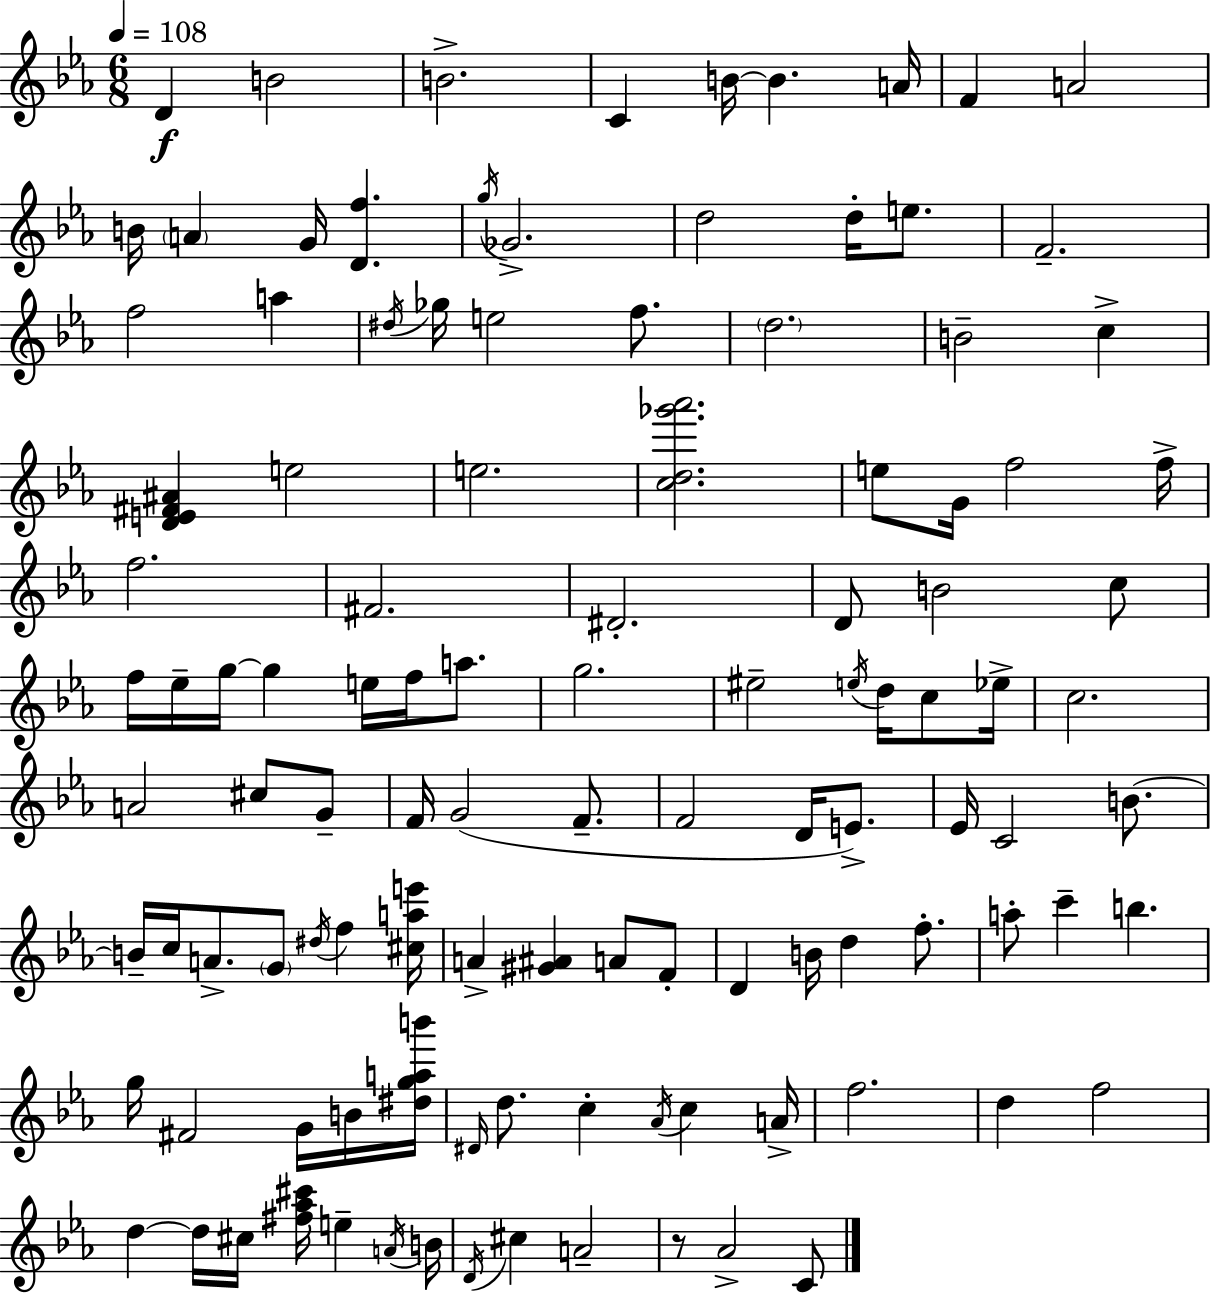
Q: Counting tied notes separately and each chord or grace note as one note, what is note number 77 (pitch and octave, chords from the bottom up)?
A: [G#4,A#4]